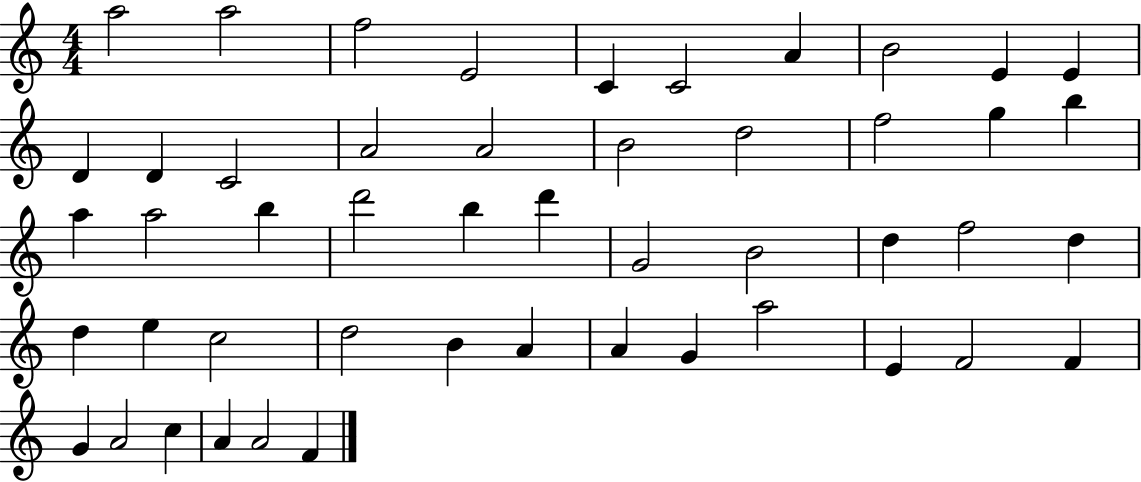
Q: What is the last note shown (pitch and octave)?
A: F4